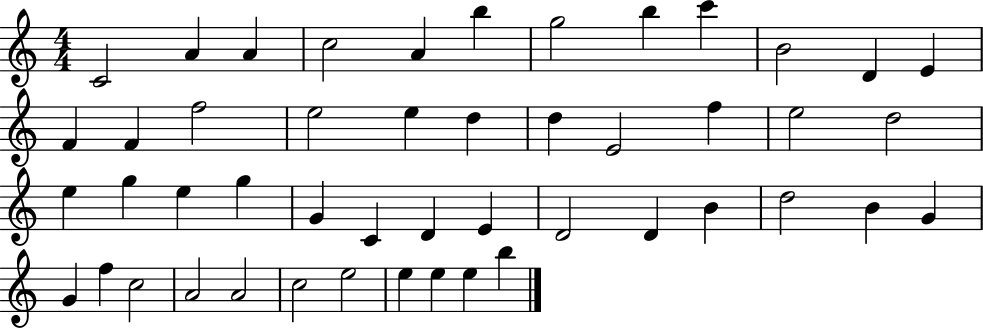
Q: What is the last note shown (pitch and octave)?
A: B5